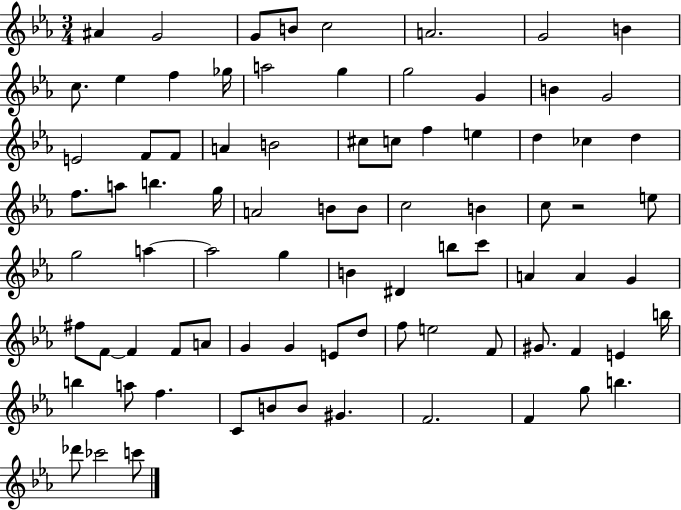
{
  \clef treble
  \numericTimeSignature
  \time 3/4
  \key ees \major
  ais'4 g'2 | g'8 b'8 c''2 | a'2. | g'2 b'4 | \break c''8. ees''4 f''4 ges''16 | a''2 g''4 | g''2 g'4 | b'4 g'2 | \break e'2 f'8 f'8 | a'4 b'2 | cis''8 c''8 f''4 e''4 | d''4 ces''4 d''4 | \break f''8. a''8 b''4. g''16 | a'2 b'8 b'8 | c''2 b'4 | c''8 r2 e''8 | \break g''2 a''4~ | a''2 g''4 | b'4 dis'4 b''8 c'''8 | a'4 a'4 g'4 | \break fis''8 f'8~ f'4 f'8 a'8 | g'4 g'4 e'8 d''8 | f''8 e''2 f'8 | gis'8. f'4 e'4 b''16 | \break b''4 a''8 f''4. | c'8 b'8 b'8 gis'4. | f'2. | f'4 g''8 b''4. | \break des'''8 ces'''2 c'''8 | \bar "|."
}